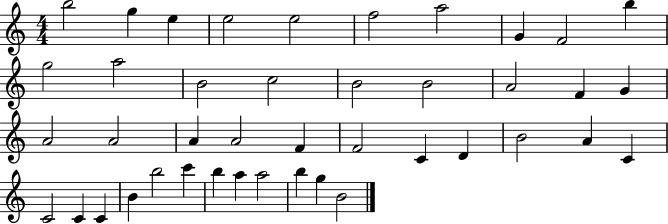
{
  \clef treble
  \numericTimeSignature
  \time 4/4
  \key c \major
  b''2 g''4 e''4 | e''2 e''2 | f''2 a''2 | g'4 f'2 b''4 | \break g''2 a''2 | b'2 c''2 | b'2 b'2 | a'2 f'4 g'4 | \break a'2 a'2 | a'4 a'2 f'4 | f'2 c'4 d'4 | b'2 a'4 c'4 | \break c'2 c'4 c'4 | b'4 b''2 c'''4 | b''4 a''4 a''2 | b''4 g''4 b'2 | \break \bar "|."
}